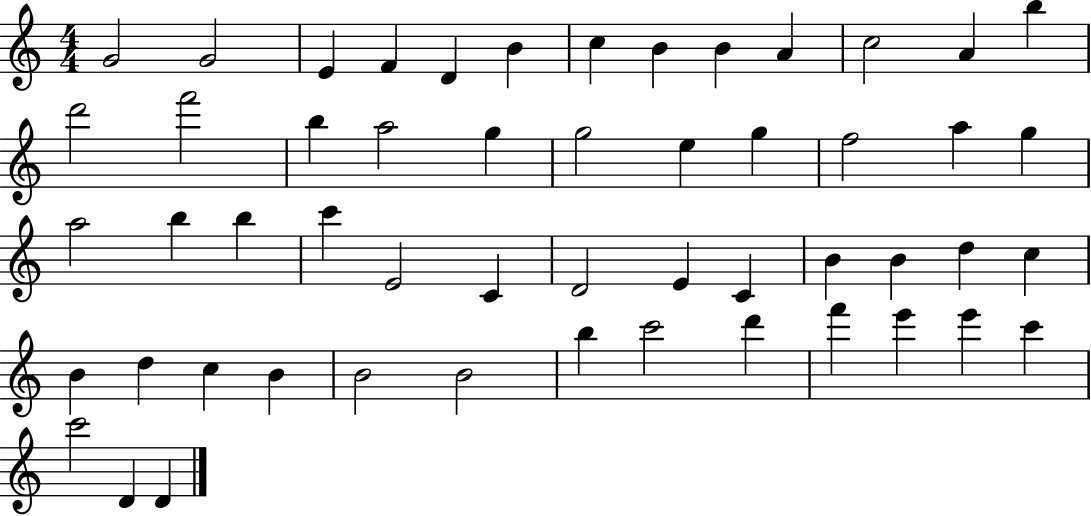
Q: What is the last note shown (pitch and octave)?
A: D4